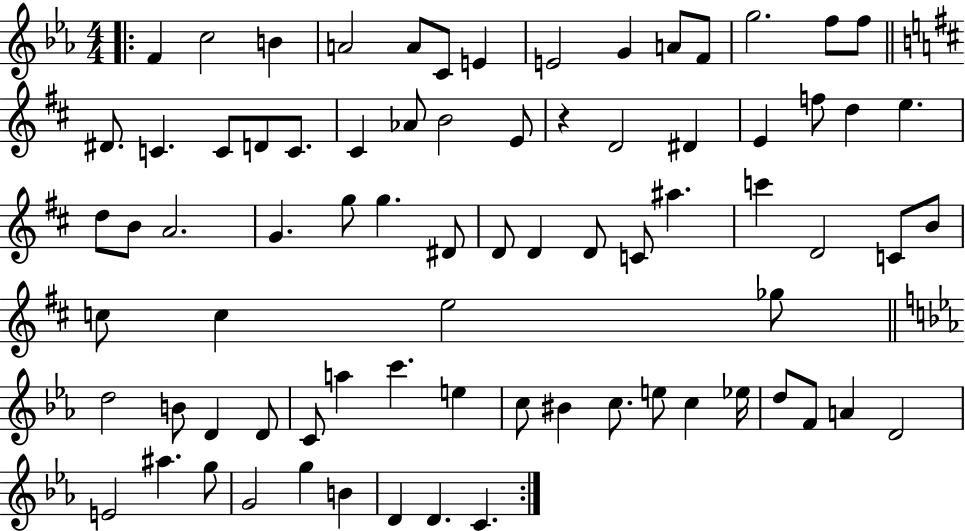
X:1
T:
M:4/4
L:1/8
K:Eb
|: F2 c4 =B2 | =A4 =A C =E2 | =E4 G2 =A F | g6 f f ||
K:D
^D3/2 =C3 =C =D =C3/2 | C2 _A B4 E | z2 D4 ^D2 | E2 =f d2 e3 |
d B A6 | G3 g g3 ^D | D D2 D =C ^a3 | =c'2 D4 =C B |
=c =c2 e4 _g ||
K:Eb
d4 =B D2 D | C =a2 c'3 =e2 | c ^B2 c3/2 =e c2 _e/2 | d F =A2 D4 |
=E4 ^a3 g | G4 g2 =B2 | D2 D3 C3 :|